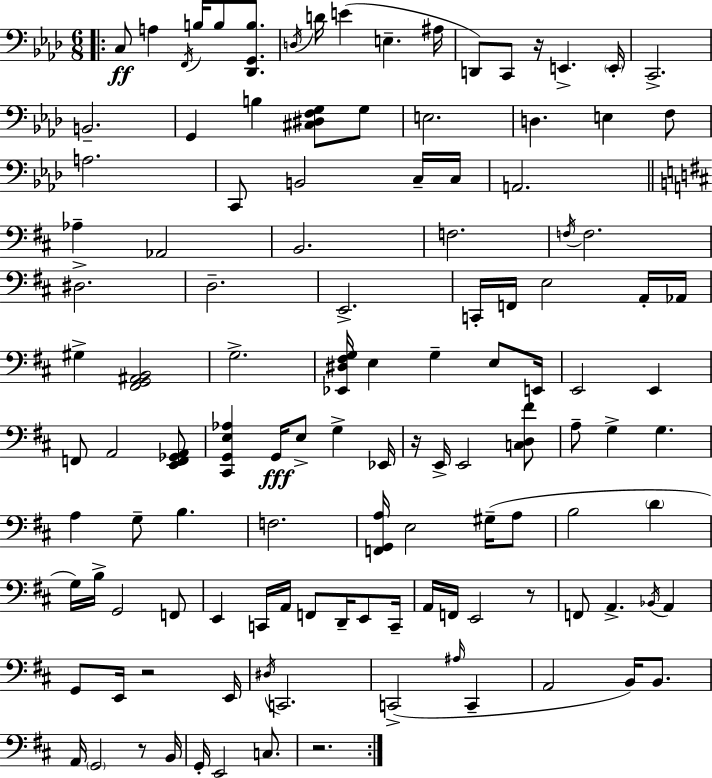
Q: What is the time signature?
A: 6/8